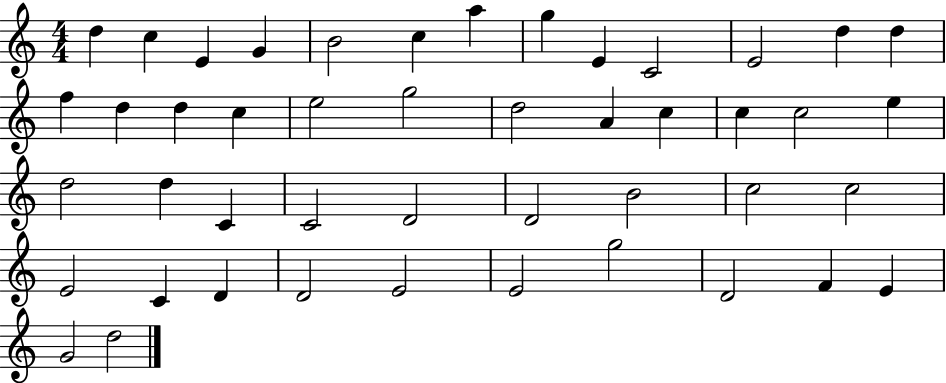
D5/q C5/q E4/q G4/q B4/h C5/q A5/q G5/q E4/q C4/h E4/h D5/q D5/q F5/q D5/q D5/q C5/q E5/h G5/h D5/h A4/q C5/q C5/q C5/h E5/q D5/h D5/q C4/q C4/h D4/h D4/h B4/h C5/h C5/h E4/h C4/q D4/q D4/h E4/h E4/h G5/h D4/h F4/q E4/q G4/h D5/h